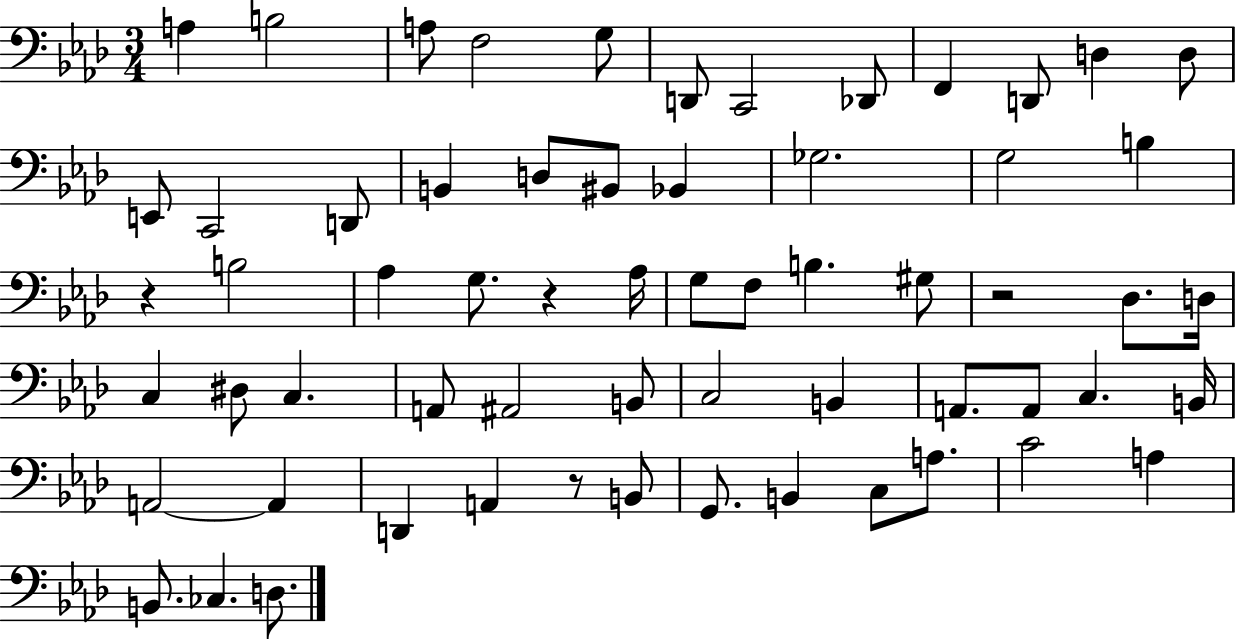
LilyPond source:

{
  \clef bass
  \numericTimeSignature
  \time 3/4
  \key aes \major
  a4 b2 | a8 f2 g8 | d,8 c,2 des,8 | f,4 d,8 d4 d8 | \break e,8 c,2 d,8 | b,4 d8 bis,8 bes,4 | ges2. | g2 b4 | \break r4 b2 | aes4 g8. r4 aes16 | g8 f8 b4. gis8 | r2 des8. d16 | \break c4 dis8 c4. | a,8 ais,2 b,8 | c2 b,4 | a,8. a,8 c4. b,16 | \break a,2~ a,4 | d,4 a,4 r8 b,8 | g,8. b,4 c8 a8. | c'2 a4 | \break b,8. ces4. d8. | \bar "|."
}